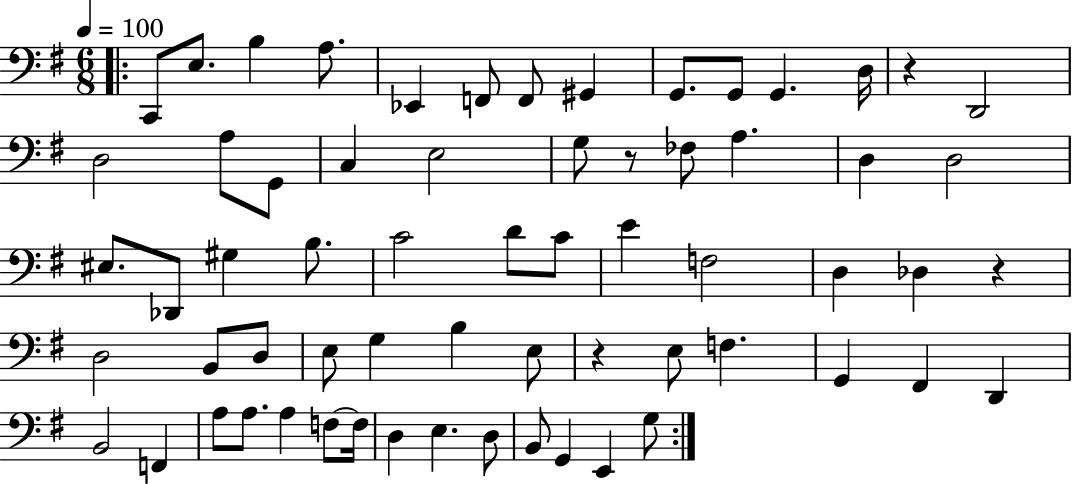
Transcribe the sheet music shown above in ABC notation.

X:1
T:
M:6/8
L:1/8
Q:1/4=100
K:G clef=bass
|: C,, E,3/2 B,2 A,3/2 | _E,,2 =F,, =F,, ^G,,2 | G,,3/2 G,, G,,3 D,/2 | z2 D,,4 |
D,4 A, G,, | C,2 E,4 | G, z _F, A,3 | D,2 D,4 |
^E,3/2 _D,, ^G,2 B,3/2 | C4 D C | E2 =F,4 | D,2 _D,2 z2 |
D,4 B,, D, | E, G,2 B,2 E, | z2 E, =F,3 | G,,2 F,,2 D,,2 |
B,,4 =F,,2 | A, A,3/2 A,2 =F,- =F,/2 | D,2 E,3 D, | B,, G,,2 E,,2 G, :|